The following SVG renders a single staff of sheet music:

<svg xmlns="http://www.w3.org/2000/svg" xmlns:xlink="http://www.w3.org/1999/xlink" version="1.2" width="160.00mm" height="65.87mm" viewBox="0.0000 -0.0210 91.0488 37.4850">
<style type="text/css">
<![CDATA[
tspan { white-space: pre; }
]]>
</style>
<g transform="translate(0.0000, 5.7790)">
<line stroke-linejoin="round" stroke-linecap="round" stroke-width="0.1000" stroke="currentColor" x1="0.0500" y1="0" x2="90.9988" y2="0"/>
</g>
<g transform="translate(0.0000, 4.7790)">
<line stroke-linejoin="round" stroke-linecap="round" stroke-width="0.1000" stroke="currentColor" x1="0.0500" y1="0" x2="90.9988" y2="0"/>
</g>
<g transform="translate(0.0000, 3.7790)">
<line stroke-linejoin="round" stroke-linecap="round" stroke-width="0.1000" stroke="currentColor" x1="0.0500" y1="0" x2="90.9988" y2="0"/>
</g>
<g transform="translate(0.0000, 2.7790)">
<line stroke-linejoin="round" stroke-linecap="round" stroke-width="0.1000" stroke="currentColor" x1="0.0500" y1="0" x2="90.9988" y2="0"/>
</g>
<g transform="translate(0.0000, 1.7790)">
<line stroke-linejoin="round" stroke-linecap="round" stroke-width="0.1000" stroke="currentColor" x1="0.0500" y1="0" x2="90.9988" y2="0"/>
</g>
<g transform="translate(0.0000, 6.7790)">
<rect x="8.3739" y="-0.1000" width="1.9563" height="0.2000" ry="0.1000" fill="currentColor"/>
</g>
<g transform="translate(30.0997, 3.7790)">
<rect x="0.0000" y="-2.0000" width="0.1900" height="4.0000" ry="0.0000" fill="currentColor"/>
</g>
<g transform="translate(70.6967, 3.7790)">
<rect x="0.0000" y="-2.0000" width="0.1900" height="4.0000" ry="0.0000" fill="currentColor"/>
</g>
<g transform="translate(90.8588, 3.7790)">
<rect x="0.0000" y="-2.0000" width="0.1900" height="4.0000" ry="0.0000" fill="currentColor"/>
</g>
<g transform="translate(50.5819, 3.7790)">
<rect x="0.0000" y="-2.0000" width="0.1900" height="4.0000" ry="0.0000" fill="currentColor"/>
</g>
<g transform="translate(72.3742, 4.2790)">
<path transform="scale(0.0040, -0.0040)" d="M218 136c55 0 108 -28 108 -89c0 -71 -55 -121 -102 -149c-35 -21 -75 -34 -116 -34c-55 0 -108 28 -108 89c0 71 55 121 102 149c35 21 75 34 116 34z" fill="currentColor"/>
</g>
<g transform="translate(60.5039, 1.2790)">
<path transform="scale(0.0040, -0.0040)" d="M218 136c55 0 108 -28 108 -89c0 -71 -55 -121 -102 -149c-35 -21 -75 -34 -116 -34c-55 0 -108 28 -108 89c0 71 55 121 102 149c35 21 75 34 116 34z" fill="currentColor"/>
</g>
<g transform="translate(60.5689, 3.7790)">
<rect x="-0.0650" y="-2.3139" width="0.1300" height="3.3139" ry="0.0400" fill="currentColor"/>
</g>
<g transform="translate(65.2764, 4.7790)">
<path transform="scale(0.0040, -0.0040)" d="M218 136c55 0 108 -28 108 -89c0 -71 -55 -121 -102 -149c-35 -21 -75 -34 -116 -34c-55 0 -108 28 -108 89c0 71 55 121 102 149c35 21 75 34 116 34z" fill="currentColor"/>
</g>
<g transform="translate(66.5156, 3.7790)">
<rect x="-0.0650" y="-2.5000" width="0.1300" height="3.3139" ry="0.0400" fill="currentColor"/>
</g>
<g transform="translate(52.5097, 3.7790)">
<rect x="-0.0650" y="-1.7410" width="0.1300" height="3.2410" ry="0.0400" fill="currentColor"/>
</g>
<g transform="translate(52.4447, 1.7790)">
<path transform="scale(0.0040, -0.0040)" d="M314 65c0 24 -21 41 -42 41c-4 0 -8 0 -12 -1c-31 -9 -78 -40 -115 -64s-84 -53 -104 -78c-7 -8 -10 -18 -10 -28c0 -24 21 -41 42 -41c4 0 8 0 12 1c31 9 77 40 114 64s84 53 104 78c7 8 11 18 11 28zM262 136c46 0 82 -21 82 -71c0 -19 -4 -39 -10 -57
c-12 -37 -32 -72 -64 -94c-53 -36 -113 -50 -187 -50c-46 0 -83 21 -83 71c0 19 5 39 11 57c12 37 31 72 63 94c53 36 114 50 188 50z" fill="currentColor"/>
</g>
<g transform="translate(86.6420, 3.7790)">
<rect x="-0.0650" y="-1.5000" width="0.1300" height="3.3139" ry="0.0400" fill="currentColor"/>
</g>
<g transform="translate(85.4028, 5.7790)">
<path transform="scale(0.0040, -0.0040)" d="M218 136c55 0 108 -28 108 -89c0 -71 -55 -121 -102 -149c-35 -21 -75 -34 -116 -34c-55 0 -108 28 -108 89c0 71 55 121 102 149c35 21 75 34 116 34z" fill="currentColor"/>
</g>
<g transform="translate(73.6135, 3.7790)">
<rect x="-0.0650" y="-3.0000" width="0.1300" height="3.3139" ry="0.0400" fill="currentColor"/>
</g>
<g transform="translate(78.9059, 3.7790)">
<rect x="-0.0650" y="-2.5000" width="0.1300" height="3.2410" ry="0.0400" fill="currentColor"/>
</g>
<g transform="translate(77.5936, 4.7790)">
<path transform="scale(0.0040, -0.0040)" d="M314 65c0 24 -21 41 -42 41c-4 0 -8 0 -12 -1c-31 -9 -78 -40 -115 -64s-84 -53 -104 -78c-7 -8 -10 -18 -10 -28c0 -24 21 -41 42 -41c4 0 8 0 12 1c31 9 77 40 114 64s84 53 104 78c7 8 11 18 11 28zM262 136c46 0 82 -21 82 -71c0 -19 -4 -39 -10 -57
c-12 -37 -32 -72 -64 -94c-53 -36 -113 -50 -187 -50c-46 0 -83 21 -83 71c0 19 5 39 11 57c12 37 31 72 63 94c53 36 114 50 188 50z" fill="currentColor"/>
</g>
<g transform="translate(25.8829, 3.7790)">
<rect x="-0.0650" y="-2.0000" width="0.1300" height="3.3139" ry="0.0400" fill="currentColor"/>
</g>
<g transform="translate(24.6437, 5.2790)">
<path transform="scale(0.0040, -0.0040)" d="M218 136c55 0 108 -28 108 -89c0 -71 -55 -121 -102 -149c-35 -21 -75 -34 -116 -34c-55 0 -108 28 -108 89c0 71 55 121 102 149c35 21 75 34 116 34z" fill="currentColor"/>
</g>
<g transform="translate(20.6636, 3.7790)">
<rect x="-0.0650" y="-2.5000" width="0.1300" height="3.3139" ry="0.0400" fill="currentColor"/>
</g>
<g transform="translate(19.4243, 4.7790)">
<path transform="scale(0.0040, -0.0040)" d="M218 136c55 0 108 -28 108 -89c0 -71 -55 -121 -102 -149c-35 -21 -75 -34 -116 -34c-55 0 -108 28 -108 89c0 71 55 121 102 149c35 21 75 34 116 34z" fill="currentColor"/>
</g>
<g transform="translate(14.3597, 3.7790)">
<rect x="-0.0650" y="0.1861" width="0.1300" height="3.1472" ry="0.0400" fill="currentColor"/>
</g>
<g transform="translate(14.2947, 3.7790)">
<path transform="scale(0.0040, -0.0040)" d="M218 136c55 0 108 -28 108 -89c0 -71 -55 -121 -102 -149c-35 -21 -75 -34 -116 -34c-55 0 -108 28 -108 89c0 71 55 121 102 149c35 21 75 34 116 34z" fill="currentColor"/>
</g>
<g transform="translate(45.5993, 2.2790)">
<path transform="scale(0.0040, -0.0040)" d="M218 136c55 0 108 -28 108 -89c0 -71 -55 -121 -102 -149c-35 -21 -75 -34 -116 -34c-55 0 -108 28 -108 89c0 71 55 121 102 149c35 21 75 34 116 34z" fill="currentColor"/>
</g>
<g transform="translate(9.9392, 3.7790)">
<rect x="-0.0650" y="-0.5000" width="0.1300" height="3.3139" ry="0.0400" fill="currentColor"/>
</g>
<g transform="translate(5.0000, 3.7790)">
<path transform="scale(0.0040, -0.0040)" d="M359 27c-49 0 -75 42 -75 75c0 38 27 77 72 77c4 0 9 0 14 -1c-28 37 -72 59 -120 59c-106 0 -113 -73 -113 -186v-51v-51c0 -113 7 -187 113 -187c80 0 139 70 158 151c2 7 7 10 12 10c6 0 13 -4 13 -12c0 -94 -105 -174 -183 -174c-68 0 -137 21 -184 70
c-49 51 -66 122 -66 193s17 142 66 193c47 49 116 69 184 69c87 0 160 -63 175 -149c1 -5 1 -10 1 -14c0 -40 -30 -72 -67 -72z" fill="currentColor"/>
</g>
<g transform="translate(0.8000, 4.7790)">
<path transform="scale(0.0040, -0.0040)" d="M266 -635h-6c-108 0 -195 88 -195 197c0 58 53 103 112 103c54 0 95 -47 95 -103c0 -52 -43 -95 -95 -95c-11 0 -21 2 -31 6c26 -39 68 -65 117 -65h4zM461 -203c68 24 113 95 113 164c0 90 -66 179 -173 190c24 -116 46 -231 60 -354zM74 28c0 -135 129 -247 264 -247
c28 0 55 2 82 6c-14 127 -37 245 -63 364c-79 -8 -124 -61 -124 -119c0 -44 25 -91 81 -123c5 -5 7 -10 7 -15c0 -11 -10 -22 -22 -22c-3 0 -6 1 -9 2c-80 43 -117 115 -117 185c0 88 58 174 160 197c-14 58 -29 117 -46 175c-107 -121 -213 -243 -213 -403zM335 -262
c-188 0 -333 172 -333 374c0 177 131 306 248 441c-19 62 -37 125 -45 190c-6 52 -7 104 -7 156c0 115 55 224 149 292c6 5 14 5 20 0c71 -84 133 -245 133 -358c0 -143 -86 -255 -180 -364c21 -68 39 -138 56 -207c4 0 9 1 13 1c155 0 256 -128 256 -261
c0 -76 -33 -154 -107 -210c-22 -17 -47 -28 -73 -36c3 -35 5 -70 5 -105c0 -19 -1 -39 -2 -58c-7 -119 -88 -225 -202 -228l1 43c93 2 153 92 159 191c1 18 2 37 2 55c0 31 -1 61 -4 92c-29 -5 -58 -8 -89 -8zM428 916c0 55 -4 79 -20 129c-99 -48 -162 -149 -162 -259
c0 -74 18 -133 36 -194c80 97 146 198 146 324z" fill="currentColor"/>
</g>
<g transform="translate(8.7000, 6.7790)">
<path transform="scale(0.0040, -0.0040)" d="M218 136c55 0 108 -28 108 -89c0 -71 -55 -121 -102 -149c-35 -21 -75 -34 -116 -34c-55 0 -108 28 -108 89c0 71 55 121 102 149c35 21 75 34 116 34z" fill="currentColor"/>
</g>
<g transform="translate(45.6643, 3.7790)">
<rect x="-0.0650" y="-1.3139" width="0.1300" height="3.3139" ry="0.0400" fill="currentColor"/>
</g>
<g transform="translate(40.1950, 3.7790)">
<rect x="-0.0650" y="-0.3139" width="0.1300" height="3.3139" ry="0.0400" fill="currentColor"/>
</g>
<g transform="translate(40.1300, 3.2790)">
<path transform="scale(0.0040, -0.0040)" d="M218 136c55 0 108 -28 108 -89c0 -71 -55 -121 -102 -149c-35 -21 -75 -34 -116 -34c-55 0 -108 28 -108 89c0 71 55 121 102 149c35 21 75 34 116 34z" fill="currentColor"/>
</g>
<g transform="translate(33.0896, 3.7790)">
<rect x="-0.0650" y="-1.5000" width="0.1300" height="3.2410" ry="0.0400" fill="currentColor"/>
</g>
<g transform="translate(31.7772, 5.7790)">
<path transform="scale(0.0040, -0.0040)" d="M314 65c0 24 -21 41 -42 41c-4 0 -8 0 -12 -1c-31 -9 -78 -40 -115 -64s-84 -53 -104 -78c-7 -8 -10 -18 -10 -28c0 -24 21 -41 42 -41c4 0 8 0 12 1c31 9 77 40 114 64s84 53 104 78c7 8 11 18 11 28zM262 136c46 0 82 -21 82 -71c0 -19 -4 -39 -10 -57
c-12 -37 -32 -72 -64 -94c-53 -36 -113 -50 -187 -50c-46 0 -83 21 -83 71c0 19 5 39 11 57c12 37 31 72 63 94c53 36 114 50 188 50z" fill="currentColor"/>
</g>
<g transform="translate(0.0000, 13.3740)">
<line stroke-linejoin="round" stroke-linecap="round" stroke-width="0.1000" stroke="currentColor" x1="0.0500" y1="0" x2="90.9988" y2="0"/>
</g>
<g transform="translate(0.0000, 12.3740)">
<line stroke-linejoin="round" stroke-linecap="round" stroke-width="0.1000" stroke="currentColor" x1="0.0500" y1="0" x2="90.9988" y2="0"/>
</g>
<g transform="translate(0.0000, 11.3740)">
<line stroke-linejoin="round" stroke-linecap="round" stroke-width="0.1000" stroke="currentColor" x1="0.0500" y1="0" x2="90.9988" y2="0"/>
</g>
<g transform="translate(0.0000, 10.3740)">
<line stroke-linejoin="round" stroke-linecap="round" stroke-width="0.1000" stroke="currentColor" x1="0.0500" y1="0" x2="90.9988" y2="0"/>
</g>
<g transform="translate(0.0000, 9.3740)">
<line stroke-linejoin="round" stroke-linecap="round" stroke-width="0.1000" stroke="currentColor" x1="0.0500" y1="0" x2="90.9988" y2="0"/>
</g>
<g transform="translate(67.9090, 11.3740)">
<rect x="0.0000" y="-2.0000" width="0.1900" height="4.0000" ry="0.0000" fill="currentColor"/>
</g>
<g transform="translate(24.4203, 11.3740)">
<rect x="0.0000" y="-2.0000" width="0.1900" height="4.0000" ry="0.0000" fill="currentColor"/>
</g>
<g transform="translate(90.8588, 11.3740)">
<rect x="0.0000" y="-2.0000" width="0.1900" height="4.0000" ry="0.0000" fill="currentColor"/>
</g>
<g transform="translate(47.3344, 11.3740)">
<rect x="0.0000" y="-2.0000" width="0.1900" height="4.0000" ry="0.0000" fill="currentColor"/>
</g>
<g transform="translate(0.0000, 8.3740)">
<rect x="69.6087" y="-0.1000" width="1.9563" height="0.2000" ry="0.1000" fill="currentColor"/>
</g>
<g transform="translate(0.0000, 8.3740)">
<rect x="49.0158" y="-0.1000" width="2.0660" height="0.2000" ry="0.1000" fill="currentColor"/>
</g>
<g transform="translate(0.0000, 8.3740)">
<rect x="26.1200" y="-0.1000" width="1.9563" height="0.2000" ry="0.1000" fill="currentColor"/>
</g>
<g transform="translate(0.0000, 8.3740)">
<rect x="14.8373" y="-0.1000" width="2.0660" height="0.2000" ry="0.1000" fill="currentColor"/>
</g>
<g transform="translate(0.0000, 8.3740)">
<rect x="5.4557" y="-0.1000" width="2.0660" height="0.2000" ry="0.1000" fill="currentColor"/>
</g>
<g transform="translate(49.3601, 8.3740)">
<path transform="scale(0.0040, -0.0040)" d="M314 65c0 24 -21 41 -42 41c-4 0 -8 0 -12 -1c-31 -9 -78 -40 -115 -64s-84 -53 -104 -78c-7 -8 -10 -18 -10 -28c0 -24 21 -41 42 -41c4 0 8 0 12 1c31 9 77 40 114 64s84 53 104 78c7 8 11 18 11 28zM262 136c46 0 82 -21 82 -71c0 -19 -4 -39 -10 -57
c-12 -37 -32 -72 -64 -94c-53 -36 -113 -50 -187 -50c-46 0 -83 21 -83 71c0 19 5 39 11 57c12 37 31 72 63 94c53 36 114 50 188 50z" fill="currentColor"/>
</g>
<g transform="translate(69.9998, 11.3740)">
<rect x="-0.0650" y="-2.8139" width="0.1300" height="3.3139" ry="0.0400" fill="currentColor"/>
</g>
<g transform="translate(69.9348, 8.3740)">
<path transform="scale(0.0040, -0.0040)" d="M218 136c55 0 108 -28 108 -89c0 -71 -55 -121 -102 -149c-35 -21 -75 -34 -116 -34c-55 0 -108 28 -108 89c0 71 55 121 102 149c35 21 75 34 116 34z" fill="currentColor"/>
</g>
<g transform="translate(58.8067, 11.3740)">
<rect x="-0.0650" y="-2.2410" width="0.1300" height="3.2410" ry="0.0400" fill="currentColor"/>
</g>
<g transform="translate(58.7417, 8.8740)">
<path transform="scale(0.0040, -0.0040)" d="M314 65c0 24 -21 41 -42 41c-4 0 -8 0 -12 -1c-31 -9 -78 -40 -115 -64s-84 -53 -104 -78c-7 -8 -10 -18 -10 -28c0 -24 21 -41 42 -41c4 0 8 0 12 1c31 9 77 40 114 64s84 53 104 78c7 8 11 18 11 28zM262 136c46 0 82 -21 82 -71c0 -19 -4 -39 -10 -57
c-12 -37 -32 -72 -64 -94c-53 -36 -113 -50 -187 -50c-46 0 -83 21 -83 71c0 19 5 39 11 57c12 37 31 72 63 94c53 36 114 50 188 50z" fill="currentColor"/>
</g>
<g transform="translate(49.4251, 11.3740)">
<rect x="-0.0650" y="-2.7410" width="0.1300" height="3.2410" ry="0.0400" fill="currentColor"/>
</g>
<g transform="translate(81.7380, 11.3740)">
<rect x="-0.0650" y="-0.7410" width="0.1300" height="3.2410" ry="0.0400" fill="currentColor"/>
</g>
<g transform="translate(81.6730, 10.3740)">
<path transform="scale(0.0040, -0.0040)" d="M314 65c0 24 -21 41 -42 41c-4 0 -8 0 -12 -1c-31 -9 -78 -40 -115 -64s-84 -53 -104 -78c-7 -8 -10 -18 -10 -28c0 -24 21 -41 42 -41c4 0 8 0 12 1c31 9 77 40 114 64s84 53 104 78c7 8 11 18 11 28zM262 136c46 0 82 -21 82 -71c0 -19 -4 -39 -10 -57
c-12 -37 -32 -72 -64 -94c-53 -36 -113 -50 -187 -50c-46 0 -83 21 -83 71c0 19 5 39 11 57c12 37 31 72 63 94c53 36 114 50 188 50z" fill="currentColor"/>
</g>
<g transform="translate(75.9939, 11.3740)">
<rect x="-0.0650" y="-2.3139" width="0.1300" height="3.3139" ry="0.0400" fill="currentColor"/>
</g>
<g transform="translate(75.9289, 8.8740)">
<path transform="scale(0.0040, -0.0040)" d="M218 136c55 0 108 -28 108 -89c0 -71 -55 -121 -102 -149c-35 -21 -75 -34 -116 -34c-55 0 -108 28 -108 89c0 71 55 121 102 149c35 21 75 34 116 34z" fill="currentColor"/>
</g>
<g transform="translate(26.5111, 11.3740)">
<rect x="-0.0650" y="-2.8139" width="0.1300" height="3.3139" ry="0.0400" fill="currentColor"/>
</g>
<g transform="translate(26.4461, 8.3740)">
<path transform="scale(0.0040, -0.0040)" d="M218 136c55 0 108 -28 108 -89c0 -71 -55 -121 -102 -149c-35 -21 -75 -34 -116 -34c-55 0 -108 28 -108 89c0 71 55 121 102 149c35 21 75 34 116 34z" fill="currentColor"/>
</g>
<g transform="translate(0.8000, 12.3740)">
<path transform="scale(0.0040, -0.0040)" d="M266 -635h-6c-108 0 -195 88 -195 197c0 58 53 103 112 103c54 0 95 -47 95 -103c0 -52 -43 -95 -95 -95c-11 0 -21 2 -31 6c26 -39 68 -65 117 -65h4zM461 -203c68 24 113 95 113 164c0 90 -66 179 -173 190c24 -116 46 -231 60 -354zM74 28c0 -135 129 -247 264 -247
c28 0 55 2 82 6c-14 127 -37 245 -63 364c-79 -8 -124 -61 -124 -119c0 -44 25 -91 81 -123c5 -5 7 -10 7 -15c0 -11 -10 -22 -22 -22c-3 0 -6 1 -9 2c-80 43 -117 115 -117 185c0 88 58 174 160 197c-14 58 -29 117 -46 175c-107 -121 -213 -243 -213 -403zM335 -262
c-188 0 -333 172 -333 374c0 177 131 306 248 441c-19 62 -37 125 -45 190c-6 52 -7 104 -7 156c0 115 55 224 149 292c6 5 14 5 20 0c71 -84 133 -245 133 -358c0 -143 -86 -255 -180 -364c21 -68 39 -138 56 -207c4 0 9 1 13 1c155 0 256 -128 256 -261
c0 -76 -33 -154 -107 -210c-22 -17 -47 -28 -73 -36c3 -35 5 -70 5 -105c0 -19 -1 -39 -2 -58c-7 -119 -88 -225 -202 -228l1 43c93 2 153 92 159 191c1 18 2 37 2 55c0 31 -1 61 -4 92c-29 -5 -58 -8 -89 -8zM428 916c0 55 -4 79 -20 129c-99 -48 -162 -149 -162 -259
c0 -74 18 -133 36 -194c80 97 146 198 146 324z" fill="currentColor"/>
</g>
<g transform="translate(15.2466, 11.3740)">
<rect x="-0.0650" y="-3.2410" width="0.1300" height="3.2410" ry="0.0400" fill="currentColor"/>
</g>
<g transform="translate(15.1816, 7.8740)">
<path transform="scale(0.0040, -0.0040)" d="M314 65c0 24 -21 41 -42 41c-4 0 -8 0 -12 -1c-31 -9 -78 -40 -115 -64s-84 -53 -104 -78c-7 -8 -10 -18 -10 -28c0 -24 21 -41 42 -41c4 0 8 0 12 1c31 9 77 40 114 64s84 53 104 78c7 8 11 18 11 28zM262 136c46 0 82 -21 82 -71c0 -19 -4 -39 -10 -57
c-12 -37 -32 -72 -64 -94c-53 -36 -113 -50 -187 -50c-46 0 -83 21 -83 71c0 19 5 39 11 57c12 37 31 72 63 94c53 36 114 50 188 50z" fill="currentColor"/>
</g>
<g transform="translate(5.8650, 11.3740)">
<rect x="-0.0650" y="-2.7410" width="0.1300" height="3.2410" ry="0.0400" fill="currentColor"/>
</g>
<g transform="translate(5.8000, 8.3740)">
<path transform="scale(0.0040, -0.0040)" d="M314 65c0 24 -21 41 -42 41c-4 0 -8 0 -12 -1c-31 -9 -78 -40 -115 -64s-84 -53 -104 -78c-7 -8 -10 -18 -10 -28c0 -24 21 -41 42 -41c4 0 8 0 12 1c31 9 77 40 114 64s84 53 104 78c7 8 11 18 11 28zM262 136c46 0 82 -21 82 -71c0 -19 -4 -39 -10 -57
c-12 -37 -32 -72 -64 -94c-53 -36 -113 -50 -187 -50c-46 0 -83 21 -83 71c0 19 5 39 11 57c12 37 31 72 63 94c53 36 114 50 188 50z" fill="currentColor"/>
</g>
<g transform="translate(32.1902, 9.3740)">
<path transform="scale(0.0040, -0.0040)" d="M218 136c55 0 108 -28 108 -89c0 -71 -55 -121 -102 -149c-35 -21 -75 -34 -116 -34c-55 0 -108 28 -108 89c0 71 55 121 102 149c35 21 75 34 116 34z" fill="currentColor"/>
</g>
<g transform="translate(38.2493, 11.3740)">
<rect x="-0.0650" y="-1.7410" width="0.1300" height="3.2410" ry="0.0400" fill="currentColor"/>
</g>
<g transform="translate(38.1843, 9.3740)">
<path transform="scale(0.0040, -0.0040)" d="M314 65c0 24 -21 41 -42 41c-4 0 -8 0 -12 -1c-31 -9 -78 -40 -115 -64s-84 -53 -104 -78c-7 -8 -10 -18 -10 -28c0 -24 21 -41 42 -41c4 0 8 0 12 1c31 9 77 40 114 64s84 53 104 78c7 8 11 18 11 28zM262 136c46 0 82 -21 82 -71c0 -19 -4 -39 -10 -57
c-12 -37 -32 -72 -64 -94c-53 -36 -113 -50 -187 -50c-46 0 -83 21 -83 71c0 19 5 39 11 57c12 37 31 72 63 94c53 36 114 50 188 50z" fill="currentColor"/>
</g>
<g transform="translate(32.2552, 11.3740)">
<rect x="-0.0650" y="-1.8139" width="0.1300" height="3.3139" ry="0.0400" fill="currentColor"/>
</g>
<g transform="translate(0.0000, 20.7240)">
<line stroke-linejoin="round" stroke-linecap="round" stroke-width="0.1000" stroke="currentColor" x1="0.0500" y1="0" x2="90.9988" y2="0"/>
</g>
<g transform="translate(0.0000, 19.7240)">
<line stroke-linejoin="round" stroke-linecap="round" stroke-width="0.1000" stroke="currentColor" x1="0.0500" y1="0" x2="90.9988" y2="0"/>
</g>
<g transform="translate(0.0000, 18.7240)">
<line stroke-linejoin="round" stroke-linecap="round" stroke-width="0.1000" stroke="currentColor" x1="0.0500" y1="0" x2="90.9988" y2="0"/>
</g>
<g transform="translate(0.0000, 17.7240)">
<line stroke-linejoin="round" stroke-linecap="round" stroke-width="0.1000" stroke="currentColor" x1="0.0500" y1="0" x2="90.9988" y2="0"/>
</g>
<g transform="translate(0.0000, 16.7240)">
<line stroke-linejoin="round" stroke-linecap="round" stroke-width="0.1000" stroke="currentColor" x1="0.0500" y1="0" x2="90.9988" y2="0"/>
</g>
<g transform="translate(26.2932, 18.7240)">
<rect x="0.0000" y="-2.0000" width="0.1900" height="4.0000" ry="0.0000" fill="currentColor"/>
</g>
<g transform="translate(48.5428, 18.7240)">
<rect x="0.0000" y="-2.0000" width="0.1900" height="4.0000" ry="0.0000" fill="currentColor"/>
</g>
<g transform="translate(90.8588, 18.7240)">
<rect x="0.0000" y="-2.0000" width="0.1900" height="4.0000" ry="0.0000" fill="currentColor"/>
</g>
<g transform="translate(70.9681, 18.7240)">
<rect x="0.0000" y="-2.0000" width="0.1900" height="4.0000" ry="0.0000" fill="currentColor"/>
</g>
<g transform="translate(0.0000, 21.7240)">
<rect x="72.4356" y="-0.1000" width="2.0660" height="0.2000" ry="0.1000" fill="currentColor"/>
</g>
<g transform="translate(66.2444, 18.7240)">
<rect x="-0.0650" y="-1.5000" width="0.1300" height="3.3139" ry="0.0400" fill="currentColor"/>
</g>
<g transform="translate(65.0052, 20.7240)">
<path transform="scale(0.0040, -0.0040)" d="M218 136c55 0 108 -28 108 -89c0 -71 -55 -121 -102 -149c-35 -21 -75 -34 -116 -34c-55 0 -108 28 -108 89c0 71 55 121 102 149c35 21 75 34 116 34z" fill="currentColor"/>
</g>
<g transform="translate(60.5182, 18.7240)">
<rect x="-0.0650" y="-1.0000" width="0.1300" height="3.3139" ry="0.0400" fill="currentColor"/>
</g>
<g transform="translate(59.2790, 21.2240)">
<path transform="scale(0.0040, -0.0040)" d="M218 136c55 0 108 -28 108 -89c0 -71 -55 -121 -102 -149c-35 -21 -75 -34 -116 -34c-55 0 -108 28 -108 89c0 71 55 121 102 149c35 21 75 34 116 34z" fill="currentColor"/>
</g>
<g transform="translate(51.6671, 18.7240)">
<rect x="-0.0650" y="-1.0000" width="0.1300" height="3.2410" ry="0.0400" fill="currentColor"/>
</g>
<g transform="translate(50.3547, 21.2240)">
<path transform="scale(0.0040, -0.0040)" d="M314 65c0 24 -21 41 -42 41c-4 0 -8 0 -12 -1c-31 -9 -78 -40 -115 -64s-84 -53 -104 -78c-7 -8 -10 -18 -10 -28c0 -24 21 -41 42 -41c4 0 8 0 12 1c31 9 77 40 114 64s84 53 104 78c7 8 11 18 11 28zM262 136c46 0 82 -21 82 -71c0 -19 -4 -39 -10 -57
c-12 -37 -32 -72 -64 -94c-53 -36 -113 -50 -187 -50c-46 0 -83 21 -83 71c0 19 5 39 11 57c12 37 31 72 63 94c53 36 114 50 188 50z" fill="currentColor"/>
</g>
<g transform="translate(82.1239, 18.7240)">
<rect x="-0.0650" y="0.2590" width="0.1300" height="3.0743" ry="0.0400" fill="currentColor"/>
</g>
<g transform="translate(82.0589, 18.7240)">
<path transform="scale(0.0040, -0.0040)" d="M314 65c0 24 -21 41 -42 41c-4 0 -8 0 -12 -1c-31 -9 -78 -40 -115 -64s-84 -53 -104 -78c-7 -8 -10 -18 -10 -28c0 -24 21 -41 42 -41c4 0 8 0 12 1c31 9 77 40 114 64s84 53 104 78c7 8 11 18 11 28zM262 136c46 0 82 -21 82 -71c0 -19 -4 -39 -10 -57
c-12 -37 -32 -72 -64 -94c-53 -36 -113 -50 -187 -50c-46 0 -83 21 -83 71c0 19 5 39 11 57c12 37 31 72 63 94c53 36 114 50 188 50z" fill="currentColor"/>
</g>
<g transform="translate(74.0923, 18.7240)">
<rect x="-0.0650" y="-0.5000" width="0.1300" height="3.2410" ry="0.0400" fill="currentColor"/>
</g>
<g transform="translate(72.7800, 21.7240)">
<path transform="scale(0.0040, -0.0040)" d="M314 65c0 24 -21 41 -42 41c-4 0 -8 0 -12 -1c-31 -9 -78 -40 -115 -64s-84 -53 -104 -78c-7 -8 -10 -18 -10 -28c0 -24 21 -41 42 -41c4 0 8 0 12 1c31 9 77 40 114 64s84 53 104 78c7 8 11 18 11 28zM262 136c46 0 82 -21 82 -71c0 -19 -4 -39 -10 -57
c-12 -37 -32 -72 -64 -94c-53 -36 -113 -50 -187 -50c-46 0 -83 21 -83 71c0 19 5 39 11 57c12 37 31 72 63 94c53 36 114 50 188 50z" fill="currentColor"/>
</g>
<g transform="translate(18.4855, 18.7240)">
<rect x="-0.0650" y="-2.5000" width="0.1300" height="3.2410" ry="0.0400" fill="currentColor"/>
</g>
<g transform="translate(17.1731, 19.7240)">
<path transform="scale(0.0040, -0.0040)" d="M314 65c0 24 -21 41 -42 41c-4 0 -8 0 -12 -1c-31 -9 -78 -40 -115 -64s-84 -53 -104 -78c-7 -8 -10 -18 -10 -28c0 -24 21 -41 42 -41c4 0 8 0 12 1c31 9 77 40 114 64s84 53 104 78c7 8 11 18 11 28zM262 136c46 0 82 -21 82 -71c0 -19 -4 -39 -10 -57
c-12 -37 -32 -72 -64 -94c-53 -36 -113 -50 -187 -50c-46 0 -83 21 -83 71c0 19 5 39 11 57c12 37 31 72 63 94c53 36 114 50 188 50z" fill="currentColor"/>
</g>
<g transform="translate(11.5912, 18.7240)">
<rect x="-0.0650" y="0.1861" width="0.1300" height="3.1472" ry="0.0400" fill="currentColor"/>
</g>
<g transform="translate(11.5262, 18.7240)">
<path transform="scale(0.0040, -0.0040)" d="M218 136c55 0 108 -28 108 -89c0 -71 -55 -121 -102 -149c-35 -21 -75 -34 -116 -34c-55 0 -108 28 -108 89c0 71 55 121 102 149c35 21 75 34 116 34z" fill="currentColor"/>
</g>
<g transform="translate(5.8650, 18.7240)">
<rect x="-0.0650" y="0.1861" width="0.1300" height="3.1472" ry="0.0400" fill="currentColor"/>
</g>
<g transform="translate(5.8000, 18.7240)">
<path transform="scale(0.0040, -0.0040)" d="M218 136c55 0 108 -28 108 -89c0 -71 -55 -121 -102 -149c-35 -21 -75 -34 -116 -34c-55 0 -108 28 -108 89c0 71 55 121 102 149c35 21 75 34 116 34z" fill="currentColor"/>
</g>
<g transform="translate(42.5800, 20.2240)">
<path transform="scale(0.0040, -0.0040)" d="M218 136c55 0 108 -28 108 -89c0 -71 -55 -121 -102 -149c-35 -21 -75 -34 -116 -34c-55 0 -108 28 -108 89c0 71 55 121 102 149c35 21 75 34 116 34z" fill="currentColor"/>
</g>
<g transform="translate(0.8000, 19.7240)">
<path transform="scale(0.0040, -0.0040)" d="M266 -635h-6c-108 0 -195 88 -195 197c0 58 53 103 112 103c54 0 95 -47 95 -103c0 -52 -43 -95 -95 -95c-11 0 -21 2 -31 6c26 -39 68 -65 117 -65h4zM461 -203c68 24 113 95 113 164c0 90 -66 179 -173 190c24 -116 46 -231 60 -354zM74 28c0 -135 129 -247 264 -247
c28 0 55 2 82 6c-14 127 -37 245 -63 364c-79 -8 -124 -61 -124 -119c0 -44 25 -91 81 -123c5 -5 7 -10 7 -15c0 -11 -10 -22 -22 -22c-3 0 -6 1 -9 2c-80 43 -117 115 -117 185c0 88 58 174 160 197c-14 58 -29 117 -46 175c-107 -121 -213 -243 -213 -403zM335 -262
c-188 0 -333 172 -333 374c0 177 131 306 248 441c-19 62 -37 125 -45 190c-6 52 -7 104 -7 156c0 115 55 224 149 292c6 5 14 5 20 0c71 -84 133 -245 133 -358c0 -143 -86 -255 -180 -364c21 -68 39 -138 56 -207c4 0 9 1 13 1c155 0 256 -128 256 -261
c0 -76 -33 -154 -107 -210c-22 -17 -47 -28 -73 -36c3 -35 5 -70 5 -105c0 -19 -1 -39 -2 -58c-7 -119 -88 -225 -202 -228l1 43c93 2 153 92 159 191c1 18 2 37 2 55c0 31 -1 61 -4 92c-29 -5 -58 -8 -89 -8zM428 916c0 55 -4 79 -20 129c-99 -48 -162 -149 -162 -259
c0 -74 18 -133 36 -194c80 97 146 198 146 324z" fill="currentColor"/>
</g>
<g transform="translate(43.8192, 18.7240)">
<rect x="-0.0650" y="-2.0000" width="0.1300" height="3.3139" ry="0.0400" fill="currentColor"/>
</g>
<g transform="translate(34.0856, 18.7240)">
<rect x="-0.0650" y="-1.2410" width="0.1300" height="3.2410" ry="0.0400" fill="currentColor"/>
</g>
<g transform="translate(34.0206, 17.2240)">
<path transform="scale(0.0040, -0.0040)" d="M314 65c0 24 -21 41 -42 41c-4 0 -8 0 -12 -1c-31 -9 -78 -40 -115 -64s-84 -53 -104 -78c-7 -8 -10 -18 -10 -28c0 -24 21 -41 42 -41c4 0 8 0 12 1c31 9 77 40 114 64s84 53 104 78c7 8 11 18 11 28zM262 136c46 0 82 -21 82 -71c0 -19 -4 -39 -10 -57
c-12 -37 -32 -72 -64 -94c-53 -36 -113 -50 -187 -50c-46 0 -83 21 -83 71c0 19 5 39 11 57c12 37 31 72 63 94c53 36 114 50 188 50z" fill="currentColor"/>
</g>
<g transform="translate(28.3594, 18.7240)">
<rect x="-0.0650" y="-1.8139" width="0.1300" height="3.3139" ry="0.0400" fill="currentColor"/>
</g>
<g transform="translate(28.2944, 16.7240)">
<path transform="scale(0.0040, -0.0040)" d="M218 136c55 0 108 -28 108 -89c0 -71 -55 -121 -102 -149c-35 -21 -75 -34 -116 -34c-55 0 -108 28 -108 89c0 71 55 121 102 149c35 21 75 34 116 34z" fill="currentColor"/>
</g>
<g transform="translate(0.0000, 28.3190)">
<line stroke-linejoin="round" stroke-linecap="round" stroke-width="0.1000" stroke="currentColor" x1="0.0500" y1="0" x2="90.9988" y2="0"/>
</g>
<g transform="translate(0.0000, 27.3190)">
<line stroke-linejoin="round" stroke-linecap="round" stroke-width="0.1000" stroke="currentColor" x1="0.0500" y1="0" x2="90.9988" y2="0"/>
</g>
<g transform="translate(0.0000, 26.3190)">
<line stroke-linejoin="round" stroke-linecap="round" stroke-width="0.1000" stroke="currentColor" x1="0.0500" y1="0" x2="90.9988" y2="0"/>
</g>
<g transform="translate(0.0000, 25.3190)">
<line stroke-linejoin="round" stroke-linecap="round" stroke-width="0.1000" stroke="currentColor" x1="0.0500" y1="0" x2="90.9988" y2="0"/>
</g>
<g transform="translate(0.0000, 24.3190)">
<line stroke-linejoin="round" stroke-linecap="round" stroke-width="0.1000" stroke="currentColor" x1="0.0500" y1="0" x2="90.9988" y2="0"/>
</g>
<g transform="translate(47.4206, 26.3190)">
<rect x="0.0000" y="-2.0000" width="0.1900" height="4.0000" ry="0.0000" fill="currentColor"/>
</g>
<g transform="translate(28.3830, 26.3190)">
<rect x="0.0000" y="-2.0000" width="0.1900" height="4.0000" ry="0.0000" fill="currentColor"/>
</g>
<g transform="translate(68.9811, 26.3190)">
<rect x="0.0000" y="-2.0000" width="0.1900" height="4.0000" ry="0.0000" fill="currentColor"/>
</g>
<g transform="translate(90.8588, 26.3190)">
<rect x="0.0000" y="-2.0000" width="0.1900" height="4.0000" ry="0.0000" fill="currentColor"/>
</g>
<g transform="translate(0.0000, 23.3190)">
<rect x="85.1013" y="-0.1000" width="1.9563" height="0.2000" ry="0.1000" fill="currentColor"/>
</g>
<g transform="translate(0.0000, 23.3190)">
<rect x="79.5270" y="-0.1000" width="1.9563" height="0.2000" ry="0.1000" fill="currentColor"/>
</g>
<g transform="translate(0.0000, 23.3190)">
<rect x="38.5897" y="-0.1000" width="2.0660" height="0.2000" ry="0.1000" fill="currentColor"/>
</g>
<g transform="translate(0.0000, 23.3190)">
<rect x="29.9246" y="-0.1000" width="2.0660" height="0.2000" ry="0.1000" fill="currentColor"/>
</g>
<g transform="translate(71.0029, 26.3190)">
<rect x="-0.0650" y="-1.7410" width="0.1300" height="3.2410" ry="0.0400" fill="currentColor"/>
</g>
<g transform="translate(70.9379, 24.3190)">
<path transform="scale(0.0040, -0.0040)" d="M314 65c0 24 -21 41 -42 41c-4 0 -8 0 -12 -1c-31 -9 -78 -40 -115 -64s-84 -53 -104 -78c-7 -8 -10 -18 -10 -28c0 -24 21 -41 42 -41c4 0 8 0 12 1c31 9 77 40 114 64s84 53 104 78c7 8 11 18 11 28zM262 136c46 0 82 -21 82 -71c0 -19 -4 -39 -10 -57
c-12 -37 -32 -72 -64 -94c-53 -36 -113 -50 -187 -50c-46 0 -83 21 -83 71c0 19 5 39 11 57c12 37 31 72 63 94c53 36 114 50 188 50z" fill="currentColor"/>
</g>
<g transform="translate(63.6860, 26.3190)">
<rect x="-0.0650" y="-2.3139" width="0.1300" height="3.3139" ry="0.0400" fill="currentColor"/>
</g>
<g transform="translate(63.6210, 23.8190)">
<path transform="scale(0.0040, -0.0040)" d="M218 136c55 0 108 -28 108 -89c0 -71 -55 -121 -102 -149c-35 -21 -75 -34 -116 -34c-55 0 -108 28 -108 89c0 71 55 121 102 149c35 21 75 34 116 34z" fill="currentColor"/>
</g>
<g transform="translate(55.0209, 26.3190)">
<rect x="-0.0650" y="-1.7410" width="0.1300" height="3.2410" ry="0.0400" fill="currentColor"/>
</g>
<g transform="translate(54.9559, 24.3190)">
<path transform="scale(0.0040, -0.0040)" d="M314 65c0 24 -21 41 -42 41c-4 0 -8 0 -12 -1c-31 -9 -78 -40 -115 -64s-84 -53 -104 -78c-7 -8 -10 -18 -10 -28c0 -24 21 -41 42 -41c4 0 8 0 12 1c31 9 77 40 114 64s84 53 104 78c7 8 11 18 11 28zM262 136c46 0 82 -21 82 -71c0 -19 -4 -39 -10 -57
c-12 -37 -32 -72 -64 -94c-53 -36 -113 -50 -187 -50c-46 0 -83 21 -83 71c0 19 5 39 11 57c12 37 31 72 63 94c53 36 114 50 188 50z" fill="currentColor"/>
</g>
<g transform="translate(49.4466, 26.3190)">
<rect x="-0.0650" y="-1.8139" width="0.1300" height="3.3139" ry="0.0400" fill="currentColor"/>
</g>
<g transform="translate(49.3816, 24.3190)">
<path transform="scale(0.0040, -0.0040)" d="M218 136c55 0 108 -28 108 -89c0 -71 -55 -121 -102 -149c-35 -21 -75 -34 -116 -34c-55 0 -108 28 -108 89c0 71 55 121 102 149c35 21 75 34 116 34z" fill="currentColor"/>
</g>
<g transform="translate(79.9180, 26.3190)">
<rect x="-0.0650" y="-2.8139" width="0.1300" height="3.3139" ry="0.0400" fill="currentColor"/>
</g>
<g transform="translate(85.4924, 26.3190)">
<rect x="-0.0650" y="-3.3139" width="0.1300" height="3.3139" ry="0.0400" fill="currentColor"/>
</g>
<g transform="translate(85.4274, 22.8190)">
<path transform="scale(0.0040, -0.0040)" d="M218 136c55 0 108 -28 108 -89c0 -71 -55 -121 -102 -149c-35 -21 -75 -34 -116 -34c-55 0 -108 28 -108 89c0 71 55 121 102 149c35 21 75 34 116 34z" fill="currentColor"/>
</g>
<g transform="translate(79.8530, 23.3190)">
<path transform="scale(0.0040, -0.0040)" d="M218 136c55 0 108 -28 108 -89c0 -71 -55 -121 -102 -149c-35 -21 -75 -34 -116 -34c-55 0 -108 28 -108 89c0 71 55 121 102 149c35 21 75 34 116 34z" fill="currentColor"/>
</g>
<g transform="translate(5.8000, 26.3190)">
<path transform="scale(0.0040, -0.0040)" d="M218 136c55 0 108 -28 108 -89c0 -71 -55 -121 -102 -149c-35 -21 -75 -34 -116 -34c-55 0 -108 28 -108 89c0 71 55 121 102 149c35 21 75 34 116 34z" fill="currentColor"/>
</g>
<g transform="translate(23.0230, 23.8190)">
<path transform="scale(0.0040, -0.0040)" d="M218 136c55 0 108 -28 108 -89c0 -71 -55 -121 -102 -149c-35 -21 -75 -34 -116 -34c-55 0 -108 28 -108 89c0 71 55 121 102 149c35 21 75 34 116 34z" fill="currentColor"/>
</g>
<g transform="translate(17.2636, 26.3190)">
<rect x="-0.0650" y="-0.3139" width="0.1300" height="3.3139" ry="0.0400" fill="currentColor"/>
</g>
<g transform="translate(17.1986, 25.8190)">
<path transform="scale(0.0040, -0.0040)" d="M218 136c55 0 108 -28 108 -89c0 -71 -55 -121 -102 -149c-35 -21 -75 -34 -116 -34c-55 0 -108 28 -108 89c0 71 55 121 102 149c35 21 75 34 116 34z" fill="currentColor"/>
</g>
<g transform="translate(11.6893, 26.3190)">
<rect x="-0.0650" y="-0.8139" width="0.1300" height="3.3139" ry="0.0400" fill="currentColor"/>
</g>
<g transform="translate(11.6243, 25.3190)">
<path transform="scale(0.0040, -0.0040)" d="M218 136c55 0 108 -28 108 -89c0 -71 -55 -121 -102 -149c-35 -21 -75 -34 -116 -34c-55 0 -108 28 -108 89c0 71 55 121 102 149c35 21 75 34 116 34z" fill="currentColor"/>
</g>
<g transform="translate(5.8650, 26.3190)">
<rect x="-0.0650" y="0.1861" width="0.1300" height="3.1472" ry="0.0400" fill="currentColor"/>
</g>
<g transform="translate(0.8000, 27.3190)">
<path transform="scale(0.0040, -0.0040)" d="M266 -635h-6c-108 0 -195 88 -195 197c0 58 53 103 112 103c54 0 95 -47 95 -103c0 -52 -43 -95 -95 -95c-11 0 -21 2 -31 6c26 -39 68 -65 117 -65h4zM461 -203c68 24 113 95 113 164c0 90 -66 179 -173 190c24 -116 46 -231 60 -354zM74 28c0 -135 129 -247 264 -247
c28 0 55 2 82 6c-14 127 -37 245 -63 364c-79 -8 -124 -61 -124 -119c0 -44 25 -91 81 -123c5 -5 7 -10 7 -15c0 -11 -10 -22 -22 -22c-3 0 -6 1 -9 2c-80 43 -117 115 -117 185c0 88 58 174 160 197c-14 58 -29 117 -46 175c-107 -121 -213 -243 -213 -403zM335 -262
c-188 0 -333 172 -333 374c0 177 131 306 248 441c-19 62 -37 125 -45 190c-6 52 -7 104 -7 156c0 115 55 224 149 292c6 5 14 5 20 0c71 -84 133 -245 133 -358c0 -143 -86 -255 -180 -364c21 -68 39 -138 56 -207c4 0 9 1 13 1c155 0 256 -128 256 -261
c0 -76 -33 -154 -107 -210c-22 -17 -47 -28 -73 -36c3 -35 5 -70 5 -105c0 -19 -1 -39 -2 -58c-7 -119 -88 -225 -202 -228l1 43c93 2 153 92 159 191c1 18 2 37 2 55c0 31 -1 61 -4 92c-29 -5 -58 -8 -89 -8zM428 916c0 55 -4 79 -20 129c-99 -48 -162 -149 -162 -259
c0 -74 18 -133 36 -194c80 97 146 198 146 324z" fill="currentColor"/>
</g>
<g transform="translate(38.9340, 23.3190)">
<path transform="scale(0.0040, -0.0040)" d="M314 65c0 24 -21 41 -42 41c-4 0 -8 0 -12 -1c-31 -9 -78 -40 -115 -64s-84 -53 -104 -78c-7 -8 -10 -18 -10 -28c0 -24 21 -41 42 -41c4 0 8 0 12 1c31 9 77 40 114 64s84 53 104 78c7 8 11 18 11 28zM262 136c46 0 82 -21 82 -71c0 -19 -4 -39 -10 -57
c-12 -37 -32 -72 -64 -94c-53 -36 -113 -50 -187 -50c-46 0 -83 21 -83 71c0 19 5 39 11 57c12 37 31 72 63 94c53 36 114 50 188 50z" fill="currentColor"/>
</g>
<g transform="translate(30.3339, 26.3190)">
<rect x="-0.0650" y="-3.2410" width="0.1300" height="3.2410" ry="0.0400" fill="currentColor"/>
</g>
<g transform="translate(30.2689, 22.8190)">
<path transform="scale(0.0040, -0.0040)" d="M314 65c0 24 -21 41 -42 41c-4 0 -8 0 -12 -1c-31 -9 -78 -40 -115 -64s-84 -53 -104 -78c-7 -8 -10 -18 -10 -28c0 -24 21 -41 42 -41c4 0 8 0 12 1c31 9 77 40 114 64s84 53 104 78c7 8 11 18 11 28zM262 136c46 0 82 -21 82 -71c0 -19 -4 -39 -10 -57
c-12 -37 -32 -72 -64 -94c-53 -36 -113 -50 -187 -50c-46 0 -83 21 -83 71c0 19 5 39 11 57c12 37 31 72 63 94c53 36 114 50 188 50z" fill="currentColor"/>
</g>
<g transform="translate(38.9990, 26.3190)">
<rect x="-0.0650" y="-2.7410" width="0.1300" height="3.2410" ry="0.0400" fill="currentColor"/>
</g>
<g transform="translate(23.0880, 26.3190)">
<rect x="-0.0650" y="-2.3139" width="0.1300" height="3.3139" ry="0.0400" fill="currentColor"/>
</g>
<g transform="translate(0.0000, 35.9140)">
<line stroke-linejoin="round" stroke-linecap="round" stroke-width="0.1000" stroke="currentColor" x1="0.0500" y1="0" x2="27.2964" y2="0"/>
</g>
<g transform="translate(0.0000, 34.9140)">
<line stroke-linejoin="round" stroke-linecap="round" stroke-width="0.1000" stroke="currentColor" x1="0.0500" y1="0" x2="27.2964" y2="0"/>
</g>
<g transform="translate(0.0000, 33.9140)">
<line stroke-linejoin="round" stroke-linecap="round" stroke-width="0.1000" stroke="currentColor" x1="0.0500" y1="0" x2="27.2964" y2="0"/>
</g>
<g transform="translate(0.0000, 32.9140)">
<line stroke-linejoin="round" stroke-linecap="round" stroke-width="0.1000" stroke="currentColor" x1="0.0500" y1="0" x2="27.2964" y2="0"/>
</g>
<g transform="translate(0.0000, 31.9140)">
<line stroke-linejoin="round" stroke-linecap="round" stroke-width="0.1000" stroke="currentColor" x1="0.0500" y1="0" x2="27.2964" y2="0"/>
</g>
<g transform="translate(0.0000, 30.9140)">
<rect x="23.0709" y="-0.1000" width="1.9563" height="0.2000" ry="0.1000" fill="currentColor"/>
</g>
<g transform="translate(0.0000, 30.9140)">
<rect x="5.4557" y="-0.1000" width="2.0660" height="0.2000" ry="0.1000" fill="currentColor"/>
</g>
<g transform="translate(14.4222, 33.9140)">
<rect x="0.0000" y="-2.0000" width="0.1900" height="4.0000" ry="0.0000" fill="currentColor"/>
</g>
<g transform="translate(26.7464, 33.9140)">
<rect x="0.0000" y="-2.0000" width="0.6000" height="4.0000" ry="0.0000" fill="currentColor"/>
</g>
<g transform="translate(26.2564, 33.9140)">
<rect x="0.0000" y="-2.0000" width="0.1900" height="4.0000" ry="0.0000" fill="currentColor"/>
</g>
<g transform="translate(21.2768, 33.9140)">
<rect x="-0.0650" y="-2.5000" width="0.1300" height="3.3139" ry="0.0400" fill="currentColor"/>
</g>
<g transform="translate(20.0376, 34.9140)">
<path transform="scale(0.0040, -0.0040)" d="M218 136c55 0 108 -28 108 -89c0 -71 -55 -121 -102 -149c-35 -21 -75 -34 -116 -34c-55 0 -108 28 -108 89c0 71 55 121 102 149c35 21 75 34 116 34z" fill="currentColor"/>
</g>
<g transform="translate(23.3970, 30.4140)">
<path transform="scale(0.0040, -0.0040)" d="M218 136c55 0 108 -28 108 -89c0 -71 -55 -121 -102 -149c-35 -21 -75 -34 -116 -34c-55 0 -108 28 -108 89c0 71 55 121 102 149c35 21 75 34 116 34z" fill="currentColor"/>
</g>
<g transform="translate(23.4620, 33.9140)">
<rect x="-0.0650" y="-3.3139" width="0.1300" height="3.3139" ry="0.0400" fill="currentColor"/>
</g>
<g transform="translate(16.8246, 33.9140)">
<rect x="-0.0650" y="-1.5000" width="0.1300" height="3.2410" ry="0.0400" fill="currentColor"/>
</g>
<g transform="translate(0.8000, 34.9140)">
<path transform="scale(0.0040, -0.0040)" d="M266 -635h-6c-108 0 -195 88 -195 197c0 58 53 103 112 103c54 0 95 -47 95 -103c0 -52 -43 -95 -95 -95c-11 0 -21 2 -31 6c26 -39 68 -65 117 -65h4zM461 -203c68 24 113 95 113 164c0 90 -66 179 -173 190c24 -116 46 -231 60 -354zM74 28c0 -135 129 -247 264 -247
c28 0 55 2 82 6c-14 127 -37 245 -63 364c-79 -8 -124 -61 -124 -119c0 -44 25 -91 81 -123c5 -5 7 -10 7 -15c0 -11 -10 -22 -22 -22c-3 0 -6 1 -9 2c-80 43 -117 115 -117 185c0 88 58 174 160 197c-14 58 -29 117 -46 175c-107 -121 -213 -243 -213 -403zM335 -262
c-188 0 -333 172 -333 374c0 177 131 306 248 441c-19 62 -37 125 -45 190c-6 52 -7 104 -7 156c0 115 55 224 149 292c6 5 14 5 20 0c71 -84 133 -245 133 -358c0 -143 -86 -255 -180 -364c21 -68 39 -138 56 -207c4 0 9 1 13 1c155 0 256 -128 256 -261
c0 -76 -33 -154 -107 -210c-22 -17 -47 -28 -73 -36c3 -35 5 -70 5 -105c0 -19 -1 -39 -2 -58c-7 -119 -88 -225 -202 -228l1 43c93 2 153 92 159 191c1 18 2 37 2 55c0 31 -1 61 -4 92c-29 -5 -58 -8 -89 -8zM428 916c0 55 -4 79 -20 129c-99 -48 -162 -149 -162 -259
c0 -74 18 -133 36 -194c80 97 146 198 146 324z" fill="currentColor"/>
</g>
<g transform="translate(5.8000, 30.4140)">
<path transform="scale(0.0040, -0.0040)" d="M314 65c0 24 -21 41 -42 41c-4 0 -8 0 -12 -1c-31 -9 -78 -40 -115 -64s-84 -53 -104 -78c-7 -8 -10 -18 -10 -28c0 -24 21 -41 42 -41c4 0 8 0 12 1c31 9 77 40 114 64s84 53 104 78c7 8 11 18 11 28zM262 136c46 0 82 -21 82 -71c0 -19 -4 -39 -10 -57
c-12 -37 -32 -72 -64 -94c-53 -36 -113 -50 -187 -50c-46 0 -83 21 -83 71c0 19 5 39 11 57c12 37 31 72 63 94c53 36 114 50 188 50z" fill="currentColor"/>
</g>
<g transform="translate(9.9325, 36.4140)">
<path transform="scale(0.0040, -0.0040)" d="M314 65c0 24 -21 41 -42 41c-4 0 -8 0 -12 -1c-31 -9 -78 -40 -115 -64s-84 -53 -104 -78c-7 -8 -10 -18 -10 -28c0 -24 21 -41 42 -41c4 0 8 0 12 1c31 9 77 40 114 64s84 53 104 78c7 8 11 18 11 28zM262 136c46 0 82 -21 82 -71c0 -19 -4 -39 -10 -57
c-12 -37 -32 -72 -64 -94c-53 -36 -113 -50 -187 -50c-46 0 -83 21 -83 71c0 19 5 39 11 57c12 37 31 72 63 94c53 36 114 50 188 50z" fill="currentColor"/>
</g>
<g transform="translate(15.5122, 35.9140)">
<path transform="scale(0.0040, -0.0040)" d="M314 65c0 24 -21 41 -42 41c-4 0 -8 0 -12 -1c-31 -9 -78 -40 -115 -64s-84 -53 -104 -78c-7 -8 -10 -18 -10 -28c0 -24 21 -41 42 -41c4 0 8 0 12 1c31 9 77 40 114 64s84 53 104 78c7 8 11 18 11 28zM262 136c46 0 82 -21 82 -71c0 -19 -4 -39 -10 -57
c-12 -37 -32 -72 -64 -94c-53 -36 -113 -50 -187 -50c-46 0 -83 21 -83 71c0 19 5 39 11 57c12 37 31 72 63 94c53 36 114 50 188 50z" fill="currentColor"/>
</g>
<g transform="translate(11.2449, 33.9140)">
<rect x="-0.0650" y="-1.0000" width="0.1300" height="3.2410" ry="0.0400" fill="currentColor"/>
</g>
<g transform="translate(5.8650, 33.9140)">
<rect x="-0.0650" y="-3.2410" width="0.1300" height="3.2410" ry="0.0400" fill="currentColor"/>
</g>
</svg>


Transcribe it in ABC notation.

X:1
T:
M:C
L:1/8
K:C
C2 B2 G2 F2 | E4 c2 e2 | f4 g2 G2 | A2 G4 E2 |
a4 b4 | a2 f2 f4 | a4 g4 | a2 g2 d4 |
B2 B2 G4 | f2 e4 F2 | D4 D2 E2 | C4 B4 |
B2 d2 c2 g2 | b4 a4 | f2 f4 g2 | f4 a2 b2 |
b4 D4 | E4 G2 b2 |]